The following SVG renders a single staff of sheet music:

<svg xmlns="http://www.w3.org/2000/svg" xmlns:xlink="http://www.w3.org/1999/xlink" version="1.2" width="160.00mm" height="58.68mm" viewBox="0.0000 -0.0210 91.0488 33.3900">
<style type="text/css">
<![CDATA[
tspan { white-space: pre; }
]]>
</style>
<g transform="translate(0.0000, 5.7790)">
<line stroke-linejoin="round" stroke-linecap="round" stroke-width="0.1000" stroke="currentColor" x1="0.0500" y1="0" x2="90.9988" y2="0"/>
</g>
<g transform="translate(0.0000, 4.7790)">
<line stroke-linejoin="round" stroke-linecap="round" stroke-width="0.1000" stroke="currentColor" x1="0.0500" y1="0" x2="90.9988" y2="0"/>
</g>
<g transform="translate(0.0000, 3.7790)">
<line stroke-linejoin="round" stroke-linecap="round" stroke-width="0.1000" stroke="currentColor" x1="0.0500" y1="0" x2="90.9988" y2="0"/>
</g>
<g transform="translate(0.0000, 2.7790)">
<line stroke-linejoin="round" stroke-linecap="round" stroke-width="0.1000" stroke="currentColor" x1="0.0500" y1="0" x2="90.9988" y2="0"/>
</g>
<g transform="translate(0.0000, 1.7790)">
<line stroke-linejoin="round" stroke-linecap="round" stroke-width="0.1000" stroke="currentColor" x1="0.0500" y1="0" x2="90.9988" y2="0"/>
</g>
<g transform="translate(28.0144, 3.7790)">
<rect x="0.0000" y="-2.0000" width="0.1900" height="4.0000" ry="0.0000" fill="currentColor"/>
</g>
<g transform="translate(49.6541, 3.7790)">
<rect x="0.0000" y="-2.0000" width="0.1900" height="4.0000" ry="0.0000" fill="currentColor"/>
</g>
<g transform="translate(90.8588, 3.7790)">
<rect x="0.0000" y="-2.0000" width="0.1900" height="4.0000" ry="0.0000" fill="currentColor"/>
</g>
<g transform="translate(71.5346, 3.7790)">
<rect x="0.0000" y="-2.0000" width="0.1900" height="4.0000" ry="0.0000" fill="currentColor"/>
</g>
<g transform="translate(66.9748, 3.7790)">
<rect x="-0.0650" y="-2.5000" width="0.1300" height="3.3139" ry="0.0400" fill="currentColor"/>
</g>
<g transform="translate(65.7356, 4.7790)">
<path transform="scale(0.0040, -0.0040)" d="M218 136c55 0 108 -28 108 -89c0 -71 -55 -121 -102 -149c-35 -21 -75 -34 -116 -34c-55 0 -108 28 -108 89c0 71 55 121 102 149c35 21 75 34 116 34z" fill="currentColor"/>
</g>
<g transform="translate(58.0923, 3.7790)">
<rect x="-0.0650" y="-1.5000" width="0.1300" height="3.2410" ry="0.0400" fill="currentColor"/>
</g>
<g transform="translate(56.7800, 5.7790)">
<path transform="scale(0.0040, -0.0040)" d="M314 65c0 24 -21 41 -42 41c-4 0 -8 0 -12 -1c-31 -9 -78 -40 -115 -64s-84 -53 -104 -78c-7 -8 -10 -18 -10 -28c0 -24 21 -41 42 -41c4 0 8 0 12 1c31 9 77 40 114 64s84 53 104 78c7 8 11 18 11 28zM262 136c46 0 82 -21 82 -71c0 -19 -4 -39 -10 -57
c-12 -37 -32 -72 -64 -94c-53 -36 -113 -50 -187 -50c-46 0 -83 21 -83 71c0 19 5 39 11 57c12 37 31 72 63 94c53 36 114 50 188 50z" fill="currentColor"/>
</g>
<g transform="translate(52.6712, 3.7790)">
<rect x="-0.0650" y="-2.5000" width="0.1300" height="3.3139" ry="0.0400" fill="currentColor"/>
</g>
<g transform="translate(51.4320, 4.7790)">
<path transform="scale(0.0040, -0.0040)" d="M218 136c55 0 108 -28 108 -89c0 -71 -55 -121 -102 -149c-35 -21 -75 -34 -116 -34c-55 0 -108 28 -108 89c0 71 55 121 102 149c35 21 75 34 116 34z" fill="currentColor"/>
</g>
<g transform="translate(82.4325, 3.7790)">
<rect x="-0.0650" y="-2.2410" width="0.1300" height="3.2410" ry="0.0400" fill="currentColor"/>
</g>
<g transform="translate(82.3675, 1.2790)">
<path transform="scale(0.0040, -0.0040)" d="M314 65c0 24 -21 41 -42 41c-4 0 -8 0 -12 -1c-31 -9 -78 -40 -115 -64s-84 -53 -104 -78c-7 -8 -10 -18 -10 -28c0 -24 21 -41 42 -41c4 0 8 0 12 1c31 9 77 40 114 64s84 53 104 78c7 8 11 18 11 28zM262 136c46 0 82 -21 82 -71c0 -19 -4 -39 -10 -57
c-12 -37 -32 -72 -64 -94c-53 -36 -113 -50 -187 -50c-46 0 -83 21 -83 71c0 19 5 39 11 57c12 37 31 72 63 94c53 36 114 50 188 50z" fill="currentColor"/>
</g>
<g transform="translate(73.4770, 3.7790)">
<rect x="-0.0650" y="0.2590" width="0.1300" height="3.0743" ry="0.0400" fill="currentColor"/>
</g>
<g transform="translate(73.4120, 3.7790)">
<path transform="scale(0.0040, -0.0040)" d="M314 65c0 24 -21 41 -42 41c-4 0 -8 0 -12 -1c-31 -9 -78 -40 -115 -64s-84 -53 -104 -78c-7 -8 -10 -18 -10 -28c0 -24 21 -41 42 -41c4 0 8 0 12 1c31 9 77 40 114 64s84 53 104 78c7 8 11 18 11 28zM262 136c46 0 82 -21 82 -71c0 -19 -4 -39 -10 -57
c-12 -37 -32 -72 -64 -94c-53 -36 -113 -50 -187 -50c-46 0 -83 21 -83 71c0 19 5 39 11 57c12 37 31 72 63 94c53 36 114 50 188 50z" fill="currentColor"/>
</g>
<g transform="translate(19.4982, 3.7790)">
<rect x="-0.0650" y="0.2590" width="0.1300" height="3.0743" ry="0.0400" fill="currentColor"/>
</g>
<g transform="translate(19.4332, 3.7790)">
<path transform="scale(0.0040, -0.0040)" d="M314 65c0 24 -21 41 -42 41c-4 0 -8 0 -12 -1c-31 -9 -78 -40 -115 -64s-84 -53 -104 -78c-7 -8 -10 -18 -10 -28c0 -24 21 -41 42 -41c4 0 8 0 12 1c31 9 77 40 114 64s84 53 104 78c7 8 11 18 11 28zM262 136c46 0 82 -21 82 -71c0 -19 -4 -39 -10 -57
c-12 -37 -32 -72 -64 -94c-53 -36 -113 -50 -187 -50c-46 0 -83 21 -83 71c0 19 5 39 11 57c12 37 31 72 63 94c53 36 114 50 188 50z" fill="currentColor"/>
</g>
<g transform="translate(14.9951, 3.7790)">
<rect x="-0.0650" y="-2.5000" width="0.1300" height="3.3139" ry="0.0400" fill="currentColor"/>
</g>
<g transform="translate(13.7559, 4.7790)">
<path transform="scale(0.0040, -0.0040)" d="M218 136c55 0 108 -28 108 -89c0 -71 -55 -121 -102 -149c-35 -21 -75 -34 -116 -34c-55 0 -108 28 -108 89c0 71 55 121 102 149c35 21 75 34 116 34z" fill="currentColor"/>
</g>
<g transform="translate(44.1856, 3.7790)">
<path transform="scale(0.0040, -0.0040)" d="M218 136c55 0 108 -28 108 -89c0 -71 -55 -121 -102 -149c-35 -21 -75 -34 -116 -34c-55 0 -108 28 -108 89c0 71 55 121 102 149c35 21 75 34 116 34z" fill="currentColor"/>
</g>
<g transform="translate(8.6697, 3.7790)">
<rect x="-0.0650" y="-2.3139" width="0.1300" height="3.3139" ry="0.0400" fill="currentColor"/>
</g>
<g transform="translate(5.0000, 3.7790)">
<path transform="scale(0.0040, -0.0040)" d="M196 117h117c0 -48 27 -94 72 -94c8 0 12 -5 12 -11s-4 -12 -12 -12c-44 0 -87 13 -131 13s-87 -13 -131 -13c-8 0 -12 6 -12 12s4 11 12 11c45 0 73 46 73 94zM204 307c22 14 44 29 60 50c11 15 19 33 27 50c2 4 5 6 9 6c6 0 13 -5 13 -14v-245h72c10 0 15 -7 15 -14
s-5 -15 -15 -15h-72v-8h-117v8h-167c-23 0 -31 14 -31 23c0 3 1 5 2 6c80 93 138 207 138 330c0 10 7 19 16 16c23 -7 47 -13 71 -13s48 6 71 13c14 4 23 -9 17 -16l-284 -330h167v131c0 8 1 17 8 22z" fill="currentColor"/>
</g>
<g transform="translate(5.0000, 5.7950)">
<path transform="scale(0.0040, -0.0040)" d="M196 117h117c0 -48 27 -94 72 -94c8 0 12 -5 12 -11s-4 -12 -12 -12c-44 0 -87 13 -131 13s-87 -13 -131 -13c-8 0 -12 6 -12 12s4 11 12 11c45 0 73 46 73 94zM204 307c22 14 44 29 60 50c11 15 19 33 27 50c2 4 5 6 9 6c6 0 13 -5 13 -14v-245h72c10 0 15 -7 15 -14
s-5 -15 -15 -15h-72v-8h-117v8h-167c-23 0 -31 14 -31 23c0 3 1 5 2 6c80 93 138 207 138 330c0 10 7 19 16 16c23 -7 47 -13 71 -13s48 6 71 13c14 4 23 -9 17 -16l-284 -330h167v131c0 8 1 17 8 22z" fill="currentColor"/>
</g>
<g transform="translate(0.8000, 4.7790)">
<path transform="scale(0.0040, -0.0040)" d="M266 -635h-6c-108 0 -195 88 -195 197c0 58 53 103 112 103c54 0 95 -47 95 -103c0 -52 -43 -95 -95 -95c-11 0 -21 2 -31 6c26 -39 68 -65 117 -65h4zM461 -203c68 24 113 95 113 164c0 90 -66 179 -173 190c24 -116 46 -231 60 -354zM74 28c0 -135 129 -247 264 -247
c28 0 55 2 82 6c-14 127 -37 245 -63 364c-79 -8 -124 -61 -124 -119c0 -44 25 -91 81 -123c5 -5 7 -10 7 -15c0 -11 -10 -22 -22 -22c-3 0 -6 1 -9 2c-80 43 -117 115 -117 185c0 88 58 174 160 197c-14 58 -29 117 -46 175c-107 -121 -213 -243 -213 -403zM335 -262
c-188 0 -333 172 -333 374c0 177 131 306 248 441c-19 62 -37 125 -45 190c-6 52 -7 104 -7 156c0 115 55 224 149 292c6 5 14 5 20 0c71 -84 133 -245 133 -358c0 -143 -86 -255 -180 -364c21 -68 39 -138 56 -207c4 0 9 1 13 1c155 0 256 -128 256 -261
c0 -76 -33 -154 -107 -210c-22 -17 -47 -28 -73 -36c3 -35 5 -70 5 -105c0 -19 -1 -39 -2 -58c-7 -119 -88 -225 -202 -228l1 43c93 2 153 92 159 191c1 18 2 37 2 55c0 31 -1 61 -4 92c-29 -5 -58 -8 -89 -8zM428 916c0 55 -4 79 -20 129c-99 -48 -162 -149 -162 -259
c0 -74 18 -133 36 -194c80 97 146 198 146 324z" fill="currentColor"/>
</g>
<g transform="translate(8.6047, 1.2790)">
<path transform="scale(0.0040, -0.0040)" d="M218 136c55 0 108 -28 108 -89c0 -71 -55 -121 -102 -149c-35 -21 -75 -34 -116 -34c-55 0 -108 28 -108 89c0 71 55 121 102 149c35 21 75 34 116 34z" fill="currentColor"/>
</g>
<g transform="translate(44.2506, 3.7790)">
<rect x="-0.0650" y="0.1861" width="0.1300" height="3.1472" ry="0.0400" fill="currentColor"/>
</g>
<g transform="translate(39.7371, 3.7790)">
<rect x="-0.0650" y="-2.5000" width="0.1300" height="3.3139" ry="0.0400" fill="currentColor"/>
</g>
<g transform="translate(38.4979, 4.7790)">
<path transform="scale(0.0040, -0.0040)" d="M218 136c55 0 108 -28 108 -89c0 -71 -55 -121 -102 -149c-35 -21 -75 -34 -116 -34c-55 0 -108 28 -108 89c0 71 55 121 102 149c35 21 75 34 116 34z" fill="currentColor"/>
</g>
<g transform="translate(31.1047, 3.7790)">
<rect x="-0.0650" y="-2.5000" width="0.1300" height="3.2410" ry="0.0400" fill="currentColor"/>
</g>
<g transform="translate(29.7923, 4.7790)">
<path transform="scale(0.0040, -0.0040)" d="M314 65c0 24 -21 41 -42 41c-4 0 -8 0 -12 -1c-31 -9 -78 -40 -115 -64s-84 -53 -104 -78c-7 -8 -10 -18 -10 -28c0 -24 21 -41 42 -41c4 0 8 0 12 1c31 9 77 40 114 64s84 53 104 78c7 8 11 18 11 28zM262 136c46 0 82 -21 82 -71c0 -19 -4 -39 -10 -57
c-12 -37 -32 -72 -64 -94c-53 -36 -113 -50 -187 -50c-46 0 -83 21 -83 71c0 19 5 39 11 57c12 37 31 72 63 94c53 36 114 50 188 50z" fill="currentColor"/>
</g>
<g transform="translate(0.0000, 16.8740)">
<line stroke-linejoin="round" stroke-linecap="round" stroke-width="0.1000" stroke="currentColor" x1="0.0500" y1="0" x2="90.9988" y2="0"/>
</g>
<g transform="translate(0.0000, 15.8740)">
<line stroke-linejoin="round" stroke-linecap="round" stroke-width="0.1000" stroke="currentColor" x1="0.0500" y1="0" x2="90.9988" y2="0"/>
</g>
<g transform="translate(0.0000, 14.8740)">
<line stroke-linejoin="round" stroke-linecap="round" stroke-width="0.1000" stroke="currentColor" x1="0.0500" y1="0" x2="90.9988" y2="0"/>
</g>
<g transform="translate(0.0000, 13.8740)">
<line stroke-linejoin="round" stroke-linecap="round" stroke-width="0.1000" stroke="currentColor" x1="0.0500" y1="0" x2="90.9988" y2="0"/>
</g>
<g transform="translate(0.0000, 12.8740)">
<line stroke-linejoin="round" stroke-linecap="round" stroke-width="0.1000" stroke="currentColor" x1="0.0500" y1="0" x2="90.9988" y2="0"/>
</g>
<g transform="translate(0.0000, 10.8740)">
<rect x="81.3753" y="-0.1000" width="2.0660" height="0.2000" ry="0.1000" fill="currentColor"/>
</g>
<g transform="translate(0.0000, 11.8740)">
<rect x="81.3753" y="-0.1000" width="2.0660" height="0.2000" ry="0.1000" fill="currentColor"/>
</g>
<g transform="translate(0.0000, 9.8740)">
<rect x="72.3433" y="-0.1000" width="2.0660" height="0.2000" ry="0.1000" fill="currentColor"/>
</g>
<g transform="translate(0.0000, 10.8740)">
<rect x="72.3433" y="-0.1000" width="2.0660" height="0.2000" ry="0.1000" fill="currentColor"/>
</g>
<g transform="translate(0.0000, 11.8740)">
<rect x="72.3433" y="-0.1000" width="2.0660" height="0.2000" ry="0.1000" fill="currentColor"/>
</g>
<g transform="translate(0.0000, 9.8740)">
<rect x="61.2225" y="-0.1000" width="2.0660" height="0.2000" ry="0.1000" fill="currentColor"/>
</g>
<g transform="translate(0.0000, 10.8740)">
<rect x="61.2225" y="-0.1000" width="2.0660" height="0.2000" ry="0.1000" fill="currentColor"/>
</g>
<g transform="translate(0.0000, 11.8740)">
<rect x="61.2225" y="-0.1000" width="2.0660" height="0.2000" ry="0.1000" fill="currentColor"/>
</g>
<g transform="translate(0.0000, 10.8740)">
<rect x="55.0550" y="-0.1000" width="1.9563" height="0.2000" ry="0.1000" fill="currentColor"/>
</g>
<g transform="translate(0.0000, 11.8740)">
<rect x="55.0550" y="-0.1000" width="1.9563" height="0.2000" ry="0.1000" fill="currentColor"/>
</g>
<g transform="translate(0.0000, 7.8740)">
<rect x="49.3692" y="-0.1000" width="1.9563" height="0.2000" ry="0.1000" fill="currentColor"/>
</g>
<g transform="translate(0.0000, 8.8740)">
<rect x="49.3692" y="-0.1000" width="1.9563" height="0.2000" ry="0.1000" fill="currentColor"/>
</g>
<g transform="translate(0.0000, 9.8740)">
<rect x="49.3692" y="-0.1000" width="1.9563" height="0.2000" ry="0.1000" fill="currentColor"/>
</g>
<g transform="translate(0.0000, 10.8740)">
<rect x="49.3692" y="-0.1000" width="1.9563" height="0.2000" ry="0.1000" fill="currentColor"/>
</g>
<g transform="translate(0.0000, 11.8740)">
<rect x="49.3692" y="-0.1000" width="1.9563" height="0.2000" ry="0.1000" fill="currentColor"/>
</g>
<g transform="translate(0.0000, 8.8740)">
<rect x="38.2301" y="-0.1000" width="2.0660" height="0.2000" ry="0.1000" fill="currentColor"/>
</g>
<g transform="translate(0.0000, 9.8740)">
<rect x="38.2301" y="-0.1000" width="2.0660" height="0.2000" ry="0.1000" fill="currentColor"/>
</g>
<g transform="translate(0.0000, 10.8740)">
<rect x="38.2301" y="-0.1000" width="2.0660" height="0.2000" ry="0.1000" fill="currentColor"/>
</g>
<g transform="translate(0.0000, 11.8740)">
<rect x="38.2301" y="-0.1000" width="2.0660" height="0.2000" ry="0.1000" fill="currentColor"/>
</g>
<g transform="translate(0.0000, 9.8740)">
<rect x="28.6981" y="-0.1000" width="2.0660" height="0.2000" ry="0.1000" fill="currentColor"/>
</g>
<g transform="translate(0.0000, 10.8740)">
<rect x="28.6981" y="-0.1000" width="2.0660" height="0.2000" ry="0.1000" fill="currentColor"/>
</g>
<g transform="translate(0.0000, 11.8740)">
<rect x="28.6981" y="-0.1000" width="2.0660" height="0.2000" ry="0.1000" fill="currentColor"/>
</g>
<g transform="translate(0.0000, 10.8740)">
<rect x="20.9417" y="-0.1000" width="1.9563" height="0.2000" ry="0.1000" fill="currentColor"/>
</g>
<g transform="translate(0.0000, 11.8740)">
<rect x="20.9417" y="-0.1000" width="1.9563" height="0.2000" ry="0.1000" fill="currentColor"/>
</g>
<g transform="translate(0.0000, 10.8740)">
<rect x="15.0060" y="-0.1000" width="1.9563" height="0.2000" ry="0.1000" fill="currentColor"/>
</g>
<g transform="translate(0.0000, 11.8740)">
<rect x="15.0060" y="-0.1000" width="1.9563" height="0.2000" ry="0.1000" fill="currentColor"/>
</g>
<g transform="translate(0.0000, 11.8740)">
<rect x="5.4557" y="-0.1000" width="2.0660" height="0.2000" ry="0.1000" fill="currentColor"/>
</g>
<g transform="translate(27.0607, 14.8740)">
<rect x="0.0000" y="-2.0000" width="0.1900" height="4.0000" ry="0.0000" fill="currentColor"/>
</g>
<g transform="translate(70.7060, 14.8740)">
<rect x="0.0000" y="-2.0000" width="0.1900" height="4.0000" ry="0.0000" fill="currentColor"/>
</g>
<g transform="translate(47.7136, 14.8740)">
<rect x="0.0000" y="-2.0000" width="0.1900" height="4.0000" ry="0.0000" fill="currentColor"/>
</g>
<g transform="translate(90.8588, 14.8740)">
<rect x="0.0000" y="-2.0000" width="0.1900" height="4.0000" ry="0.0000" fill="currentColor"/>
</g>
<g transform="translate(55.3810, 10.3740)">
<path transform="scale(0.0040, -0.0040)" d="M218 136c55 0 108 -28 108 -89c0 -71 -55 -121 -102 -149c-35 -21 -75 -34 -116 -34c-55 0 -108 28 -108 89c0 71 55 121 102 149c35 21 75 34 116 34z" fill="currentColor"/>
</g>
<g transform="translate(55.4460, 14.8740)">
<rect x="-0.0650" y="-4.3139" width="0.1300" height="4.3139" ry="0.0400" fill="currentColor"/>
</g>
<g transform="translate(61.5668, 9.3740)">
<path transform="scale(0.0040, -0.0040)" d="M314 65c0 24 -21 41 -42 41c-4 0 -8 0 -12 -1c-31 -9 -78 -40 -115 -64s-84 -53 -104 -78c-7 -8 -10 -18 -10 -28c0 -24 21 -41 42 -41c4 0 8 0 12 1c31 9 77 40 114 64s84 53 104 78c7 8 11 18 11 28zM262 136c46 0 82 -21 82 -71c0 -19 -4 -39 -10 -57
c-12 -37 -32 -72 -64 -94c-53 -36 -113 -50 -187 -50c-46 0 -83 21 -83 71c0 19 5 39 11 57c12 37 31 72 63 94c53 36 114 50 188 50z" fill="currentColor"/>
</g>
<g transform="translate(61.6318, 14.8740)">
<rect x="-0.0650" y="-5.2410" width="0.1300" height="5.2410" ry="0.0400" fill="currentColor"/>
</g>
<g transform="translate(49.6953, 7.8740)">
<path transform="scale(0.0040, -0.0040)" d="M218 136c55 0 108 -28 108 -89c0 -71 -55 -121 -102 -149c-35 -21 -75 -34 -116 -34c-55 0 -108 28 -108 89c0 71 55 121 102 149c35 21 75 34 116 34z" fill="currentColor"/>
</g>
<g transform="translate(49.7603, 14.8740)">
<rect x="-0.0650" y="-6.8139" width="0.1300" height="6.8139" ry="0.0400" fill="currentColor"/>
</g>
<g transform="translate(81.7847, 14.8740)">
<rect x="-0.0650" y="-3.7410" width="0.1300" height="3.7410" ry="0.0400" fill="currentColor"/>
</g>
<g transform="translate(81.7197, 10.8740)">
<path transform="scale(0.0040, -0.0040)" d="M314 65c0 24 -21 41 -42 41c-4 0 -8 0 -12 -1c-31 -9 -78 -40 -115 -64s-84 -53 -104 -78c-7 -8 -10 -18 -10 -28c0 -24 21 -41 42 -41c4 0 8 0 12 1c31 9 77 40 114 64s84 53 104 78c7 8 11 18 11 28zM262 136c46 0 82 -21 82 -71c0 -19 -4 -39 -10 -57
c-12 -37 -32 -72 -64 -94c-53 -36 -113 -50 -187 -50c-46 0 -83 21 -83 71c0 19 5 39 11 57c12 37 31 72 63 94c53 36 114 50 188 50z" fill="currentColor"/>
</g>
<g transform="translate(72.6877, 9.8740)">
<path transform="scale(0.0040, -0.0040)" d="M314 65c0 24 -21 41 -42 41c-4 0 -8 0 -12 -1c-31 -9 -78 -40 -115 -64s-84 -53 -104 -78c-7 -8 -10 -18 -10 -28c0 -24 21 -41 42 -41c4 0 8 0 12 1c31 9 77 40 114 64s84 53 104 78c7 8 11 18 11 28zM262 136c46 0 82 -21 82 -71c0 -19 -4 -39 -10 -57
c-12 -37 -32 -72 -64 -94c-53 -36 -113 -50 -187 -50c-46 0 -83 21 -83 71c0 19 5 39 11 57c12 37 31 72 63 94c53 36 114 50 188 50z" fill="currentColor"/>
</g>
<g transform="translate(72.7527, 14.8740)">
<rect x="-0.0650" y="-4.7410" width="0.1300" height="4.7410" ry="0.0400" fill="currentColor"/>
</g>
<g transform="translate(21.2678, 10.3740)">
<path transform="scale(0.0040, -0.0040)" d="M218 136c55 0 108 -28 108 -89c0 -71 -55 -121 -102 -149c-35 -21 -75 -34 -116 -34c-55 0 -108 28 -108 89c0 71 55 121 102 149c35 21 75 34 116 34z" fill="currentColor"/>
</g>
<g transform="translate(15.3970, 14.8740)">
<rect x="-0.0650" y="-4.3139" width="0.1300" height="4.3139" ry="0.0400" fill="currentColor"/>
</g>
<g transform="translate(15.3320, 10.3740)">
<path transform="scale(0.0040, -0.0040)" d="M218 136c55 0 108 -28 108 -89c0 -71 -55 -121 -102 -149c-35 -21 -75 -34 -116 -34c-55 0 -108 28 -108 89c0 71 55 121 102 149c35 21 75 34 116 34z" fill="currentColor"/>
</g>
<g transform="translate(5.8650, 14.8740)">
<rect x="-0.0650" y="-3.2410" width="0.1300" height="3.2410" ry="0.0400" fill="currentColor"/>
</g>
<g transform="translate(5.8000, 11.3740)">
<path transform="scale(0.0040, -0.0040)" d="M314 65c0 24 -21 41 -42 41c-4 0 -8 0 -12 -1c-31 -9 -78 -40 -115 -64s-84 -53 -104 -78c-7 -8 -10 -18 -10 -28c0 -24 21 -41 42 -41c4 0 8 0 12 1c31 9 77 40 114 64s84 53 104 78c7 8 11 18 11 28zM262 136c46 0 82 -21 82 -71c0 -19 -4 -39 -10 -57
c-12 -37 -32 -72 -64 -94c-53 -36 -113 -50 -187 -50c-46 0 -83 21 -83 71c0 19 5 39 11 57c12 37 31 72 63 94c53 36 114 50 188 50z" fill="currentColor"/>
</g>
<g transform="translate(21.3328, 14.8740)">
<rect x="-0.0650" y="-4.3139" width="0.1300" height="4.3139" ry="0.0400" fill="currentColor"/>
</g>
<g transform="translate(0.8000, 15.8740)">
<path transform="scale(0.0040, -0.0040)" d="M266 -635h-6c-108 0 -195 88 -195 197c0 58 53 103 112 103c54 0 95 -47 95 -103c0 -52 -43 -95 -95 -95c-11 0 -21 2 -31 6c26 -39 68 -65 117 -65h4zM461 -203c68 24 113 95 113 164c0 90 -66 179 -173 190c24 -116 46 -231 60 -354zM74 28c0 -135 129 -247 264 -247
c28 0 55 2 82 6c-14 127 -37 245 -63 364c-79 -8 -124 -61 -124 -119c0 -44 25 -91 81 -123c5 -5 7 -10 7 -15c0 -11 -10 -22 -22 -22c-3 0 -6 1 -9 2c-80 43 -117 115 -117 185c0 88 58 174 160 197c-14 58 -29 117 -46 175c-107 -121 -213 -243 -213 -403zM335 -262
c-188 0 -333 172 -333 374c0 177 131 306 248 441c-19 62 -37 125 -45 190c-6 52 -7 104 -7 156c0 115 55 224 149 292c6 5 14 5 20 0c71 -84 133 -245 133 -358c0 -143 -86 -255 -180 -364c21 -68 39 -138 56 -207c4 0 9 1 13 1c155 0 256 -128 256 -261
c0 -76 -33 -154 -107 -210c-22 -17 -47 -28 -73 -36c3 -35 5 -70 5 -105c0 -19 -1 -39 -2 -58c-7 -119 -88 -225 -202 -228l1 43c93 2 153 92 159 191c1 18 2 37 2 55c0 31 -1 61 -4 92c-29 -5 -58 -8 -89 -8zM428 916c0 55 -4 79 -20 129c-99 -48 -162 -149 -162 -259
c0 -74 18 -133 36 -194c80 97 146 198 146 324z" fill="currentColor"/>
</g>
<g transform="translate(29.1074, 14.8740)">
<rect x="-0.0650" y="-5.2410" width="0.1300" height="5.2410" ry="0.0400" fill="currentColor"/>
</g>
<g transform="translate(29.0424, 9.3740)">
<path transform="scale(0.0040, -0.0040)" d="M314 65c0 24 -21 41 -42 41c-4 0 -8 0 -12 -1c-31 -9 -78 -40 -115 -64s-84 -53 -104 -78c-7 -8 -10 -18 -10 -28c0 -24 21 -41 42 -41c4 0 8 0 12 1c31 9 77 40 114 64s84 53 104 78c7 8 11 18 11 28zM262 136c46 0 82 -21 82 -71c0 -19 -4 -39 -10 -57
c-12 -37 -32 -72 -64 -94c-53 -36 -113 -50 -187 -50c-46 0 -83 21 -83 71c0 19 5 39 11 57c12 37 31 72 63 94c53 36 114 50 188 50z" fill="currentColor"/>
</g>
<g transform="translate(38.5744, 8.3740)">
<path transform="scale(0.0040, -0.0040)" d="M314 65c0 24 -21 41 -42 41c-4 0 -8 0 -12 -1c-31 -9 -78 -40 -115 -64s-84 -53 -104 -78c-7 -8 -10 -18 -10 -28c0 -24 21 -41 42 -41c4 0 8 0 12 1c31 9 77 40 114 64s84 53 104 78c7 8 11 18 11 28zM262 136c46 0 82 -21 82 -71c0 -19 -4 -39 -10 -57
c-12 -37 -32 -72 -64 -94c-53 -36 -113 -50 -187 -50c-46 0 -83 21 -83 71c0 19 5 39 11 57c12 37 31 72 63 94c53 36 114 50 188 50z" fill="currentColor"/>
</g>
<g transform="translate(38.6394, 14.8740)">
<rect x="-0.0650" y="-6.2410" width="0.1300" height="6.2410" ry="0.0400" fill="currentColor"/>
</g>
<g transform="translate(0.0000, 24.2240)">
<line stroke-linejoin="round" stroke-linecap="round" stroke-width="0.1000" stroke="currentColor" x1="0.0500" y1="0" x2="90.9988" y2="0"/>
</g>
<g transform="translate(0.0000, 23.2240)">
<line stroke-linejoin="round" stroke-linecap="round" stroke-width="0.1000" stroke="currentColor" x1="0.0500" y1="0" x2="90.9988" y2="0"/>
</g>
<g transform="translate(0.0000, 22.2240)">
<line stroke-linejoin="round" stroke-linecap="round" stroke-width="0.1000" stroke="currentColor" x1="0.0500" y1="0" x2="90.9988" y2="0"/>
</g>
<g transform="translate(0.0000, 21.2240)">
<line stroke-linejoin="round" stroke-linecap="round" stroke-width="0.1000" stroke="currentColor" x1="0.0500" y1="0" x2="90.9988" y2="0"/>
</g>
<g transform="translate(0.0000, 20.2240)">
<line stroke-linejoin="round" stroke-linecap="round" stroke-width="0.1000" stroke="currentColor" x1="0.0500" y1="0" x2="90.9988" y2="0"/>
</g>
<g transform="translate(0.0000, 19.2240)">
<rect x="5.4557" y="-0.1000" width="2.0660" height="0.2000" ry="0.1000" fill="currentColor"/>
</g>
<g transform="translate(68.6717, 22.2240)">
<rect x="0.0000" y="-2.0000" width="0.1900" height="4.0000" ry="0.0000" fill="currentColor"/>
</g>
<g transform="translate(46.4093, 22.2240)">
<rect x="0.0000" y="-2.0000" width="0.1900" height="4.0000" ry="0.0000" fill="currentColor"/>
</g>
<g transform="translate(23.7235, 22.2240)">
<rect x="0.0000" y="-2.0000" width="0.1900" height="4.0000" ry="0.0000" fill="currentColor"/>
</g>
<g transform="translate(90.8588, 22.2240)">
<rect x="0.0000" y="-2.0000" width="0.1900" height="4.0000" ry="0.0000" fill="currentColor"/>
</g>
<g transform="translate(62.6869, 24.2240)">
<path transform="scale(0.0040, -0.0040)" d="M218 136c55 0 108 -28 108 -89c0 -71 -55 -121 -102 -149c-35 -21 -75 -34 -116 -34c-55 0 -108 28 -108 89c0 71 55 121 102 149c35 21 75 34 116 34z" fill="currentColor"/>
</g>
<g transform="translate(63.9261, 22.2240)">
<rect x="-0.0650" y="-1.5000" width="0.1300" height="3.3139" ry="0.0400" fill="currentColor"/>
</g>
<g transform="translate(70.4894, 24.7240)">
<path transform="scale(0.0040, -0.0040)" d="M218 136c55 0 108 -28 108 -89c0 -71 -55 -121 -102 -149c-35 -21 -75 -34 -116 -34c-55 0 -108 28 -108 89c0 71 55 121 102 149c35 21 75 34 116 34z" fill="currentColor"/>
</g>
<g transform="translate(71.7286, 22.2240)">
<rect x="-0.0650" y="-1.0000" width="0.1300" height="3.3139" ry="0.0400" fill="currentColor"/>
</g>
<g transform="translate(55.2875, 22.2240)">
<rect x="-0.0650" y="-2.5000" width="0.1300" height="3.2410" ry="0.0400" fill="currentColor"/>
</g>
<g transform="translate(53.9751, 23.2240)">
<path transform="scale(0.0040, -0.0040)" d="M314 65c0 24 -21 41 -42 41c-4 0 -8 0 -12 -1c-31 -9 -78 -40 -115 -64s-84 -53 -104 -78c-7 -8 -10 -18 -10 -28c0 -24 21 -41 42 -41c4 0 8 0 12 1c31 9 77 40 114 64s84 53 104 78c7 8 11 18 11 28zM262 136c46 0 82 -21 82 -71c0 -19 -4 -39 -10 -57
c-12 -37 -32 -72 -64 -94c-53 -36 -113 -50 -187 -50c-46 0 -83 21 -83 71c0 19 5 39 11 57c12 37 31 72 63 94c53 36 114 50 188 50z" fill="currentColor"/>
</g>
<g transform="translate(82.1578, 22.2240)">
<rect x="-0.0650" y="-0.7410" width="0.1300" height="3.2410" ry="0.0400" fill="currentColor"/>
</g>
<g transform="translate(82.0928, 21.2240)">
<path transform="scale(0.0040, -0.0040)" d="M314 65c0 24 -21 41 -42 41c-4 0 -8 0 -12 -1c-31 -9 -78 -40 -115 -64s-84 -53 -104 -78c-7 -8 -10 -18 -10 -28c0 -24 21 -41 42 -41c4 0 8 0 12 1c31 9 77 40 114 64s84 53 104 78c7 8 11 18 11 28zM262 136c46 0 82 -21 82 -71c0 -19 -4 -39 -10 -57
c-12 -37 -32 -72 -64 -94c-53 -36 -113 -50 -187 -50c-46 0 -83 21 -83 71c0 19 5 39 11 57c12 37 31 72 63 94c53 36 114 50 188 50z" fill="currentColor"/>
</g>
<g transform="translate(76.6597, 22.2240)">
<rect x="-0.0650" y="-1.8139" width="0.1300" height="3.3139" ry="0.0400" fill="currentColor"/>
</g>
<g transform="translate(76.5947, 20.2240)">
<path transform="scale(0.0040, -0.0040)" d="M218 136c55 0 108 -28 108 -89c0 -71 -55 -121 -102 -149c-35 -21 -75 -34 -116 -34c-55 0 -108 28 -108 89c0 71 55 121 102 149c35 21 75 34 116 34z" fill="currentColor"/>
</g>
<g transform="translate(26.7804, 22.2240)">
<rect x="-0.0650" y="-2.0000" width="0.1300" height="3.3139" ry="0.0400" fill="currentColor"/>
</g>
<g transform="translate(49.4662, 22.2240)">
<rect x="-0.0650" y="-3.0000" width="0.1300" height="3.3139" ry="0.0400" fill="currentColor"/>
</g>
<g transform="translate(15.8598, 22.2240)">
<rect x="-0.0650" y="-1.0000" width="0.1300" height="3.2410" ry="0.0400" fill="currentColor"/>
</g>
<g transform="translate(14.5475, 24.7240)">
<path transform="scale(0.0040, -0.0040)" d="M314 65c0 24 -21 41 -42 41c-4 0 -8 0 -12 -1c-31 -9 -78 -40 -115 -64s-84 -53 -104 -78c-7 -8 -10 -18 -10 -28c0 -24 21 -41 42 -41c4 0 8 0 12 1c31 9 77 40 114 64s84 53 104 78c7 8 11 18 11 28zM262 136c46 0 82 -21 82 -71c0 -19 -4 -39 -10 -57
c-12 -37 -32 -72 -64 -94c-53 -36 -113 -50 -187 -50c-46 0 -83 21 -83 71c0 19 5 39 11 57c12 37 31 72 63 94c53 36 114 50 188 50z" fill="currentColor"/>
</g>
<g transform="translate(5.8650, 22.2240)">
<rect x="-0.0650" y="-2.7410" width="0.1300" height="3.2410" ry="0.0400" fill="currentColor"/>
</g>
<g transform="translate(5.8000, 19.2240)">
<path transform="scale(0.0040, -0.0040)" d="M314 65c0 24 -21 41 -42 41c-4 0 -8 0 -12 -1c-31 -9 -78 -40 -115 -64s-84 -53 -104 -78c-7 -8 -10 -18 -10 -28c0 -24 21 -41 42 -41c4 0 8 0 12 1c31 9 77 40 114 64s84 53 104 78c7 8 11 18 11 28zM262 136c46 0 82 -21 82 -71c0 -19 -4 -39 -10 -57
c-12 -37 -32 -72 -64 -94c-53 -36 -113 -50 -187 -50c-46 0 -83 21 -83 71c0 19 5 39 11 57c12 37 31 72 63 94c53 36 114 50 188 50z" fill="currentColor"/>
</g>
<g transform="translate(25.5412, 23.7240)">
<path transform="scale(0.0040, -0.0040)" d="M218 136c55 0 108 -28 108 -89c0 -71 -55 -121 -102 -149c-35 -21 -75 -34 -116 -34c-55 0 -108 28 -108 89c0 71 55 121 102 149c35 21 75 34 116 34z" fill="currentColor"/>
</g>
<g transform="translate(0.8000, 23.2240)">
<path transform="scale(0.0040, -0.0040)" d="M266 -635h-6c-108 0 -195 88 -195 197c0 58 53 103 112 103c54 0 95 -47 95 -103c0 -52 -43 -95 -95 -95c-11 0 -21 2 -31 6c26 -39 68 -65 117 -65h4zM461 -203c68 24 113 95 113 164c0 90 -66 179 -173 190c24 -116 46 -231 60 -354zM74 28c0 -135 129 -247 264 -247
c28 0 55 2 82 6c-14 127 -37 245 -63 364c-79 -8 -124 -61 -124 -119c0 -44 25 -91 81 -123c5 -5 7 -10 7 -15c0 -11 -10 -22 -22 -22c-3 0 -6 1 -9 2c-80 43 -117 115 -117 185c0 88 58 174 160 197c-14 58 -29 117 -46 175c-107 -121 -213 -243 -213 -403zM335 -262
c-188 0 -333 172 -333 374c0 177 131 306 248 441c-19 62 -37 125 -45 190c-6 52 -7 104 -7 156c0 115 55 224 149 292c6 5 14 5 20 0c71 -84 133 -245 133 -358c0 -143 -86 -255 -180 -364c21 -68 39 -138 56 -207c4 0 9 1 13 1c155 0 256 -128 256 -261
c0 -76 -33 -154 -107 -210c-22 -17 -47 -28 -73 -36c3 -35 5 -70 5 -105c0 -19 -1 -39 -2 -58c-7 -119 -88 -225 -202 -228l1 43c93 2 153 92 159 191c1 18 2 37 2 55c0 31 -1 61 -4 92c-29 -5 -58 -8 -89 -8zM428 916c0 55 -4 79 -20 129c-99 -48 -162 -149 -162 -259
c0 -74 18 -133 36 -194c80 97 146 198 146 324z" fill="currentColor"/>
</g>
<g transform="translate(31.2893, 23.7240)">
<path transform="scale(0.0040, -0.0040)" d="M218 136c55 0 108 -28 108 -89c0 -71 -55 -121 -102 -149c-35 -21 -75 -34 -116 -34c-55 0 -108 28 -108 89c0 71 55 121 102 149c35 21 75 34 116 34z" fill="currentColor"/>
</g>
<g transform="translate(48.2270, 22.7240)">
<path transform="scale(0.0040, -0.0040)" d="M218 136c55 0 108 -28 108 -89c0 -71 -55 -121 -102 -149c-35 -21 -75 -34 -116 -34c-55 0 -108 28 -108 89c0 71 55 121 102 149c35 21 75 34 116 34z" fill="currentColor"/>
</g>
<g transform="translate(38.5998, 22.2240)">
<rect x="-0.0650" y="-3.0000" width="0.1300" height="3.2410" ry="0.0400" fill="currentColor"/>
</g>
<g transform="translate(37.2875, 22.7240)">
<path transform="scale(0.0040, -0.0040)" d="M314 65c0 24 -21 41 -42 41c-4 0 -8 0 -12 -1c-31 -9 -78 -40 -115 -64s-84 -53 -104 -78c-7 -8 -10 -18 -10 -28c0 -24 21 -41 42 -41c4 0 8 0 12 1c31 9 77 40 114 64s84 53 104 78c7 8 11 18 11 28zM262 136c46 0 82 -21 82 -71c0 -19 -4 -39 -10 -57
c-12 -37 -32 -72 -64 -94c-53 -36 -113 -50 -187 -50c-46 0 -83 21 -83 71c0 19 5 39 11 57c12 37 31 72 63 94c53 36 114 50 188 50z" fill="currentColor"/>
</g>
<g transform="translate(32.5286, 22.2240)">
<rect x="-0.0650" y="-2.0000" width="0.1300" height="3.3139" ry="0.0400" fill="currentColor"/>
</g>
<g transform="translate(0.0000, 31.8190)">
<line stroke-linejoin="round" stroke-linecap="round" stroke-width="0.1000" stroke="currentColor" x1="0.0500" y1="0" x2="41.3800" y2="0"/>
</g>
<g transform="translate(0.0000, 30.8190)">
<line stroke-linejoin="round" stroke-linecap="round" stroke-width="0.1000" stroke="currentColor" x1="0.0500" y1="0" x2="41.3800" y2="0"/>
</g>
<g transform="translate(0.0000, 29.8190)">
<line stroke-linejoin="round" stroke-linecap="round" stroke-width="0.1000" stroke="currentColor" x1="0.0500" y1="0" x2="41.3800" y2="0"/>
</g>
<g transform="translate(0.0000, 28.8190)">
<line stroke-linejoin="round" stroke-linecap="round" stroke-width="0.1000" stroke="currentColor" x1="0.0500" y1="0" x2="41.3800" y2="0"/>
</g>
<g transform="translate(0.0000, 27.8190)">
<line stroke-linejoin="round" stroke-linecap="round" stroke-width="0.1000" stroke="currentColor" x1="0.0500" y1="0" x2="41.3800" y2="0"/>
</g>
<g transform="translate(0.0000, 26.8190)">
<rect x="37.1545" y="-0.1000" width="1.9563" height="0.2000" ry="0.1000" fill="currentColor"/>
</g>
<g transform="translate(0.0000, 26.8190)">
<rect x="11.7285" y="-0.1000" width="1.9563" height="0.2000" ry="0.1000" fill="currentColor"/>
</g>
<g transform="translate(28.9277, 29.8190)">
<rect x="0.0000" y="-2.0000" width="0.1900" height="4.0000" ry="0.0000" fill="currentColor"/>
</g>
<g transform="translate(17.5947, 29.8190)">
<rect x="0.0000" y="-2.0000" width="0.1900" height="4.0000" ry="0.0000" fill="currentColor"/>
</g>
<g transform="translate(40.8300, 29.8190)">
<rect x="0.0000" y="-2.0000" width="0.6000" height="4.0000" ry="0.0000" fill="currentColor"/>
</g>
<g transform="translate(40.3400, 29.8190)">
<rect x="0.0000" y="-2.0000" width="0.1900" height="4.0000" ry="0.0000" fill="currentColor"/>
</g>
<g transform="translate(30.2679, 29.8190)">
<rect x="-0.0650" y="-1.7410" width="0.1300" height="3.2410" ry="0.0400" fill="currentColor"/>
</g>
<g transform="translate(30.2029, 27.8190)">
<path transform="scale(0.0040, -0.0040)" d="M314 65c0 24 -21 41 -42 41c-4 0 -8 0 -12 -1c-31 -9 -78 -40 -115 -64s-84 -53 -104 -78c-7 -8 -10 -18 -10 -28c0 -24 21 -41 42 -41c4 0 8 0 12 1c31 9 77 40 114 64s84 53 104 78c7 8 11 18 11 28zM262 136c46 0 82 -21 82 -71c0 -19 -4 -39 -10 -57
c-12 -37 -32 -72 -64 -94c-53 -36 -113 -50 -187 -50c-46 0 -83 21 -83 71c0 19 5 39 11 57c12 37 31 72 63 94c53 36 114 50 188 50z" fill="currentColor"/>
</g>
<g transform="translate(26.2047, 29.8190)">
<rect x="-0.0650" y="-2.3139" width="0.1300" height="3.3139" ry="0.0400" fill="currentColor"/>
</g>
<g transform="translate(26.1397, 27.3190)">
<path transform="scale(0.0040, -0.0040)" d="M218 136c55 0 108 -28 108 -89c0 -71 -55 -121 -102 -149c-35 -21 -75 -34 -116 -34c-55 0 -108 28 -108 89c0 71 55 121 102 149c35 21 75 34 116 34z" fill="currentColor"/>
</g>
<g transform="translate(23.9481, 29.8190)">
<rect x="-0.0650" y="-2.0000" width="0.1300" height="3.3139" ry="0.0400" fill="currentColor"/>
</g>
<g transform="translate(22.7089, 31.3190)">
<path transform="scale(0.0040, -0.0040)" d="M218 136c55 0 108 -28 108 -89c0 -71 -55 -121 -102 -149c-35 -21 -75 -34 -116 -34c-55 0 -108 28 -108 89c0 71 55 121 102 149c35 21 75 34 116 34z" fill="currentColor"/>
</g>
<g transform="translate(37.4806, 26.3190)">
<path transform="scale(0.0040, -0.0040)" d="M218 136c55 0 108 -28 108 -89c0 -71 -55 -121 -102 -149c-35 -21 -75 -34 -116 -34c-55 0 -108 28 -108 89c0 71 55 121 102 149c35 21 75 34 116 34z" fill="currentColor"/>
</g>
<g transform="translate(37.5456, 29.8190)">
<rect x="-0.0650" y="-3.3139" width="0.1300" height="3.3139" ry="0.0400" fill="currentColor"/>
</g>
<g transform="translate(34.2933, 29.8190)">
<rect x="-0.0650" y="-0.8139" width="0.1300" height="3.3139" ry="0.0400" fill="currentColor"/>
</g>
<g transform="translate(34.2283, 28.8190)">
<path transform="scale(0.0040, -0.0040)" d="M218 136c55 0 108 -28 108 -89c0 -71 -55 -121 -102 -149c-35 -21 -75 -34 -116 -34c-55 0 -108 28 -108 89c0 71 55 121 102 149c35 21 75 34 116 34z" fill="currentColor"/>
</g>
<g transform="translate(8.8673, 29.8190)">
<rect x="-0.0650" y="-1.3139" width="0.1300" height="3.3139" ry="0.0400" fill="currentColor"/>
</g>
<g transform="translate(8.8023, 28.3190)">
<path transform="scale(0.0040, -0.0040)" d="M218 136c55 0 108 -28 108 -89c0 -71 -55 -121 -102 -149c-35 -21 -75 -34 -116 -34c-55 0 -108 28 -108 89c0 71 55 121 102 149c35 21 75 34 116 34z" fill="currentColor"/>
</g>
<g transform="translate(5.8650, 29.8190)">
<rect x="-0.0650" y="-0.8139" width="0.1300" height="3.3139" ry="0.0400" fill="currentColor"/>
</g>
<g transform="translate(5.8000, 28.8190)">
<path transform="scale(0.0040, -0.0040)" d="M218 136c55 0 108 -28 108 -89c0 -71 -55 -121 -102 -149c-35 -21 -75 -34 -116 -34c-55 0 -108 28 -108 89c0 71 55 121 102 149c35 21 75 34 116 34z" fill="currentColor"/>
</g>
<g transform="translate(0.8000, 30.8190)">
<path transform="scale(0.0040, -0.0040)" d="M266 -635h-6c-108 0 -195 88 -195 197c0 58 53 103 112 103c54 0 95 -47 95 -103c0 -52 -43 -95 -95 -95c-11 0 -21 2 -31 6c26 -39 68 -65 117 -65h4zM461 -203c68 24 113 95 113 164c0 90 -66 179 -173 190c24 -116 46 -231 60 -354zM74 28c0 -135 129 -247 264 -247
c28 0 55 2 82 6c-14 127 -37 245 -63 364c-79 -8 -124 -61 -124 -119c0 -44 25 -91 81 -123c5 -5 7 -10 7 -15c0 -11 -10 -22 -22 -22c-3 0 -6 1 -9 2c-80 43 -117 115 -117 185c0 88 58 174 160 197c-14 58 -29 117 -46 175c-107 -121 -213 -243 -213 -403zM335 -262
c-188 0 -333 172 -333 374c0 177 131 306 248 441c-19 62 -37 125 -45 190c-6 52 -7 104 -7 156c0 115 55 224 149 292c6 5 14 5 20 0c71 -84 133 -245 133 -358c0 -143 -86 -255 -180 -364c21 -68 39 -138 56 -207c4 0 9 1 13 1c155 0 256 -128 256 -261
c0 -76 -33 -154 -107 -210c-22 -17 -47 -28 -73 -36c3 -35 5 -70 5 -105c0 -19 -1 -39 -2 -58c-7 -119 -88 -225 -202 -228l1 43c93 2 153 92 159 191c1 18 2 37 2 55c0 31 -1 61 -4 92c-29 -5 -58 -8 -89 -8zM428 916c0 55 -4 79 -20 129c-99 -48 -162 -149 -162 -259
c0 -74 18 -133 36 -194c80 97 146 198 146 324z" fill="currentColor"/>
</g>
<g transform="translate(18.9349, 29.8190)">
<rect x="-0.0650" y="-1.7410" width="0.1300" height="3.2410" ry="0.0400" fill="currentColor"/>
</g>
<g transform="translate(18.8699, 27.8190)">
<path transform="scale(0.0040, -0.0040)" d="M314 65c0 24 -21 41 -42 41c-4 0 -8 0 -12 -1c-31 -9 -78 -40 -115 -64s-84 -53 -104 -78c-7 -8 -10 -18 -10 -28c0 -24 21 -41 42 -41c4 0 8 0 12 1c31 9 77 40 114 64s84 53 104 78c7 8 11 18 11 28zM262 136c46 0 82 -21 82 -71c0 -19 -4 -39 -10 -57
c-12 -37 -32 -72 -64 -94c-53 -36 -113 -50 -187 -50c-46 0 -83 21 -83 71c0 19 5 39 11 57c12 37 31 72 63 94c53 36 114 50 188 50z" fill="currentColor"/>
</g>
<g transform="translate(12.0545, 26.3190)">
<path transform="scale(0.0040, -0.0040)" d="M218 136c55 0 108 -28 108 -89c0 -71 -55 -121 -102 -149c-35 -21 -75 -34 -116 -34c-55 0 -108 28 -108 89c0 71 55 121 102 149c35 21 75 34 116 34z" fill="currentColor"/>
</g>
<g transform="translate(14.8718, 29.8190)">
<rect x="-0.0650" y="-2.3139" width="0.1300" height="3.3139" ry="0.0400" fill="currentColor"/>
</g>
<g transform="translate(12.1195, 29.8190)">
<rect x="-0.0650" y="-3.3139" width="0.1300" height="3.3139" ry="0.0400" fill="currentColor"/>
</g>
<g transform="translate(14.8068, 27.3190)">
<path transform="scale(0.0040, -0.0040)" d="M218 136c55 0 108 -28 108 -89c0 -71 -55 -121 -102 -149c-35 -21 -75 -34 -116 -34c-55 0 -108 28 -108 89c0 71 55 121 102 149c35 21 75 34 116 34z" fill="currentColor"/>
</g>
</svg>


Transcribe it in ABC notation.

X:1
T:
M:4/4
L:1/8
K:C
g2 G2 B4 | G4 G2 B2 | G2 E4 G2 | B4 g4 |
b4 d'2 d'2 | f'4 a'4 | b'2 d'2 f'4 | e'4 c'4 |
a4 D4 | F2 F2 A4 | A2 G4 E2 | D2 f2 d4 |
d2 e2 b2 g2 | f4 F2 g2 | f4 d2 b2 |]